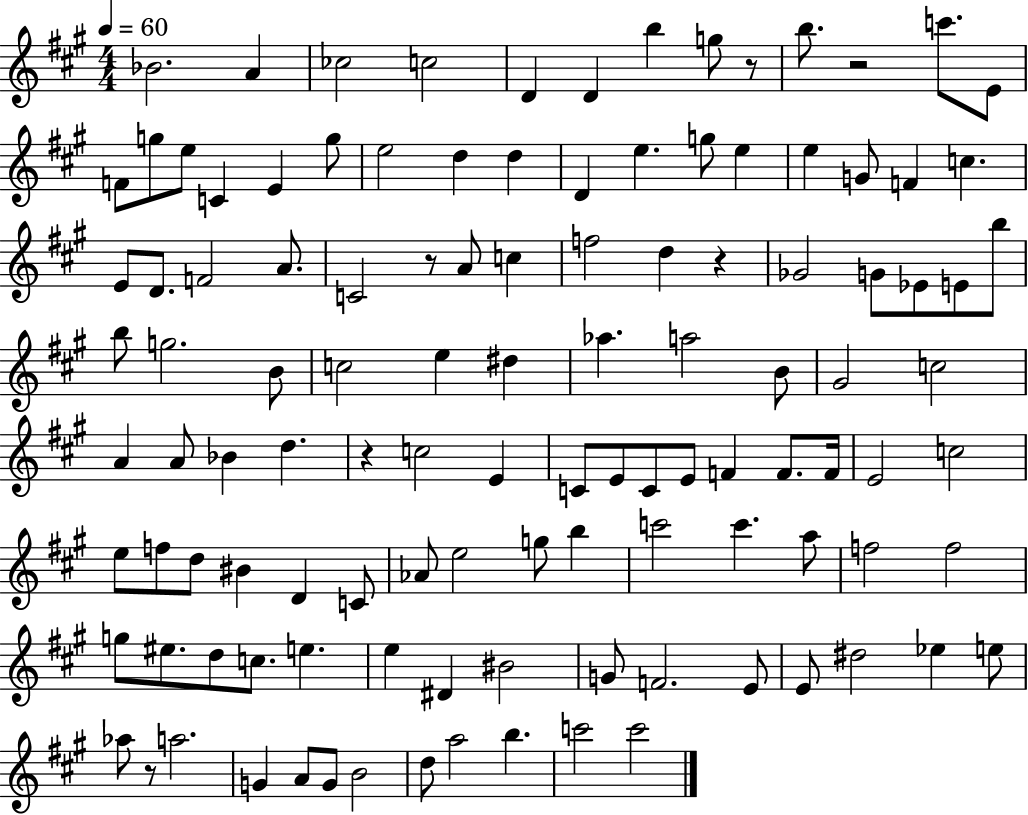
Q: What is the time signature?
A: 4/4